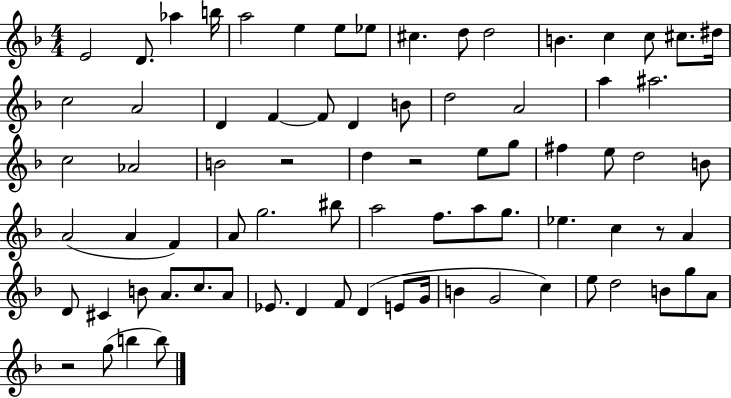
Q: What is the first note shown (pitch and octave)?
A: E4